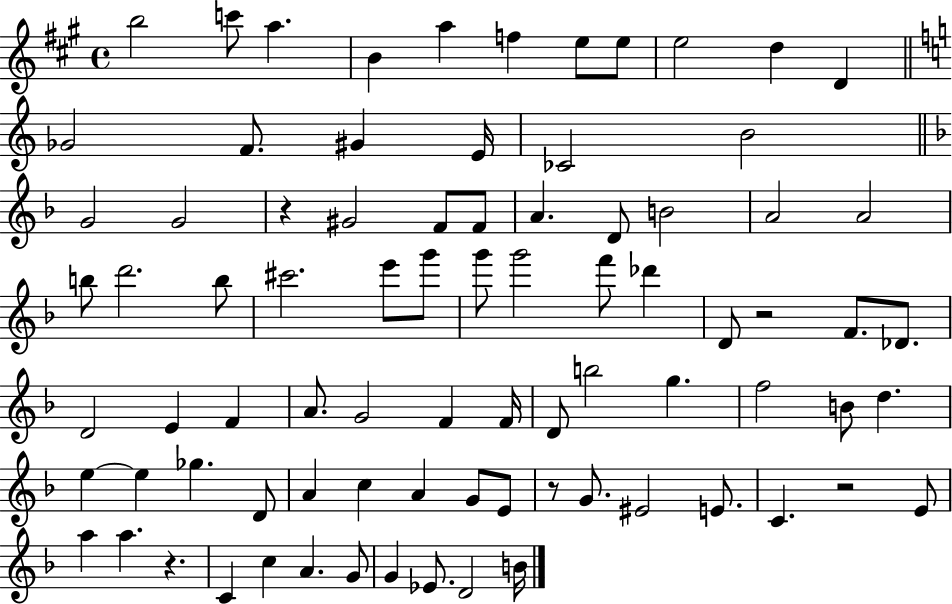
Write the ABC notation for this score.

X:1
T:
M:C
L:1/8
K:A
b4 =c' a3 | B2 a2 =f2 e e | e4 d2 D2 ||
K:C
_G4 F3/2 ^G2 E/2 | _C4 B4 ||
K:F
G4 G4 | z2 ^G4 F F | A3 D =B4 | A4 A4 |
=b d'6 =b | ^c'6 e' g' | g' g'4 f' _d'2 | D z4 F3/2 _D3/2 |
D4 E2 F2 | A3/2 G4 F2 F/2 | D =b4 g3 | f4 =B d3 |
e2- e2 _g3 D | A2 c2 A2 G E | z G3/2 ^E4 =E3/2 | C3 z4 E |
a2 a3 z3 | C2 c2 A3 G | G2 _E3/2 D4 =B/2 |]